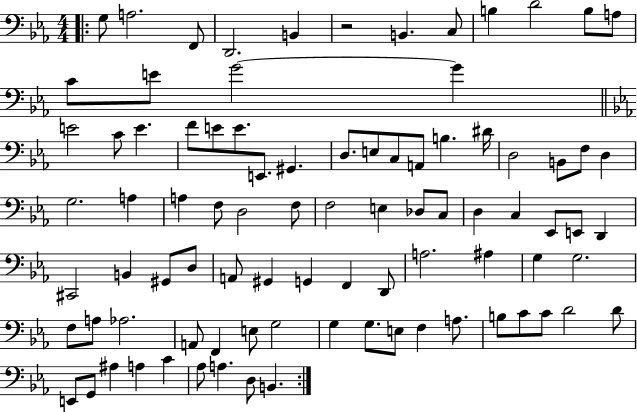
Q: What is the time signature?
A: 4/4